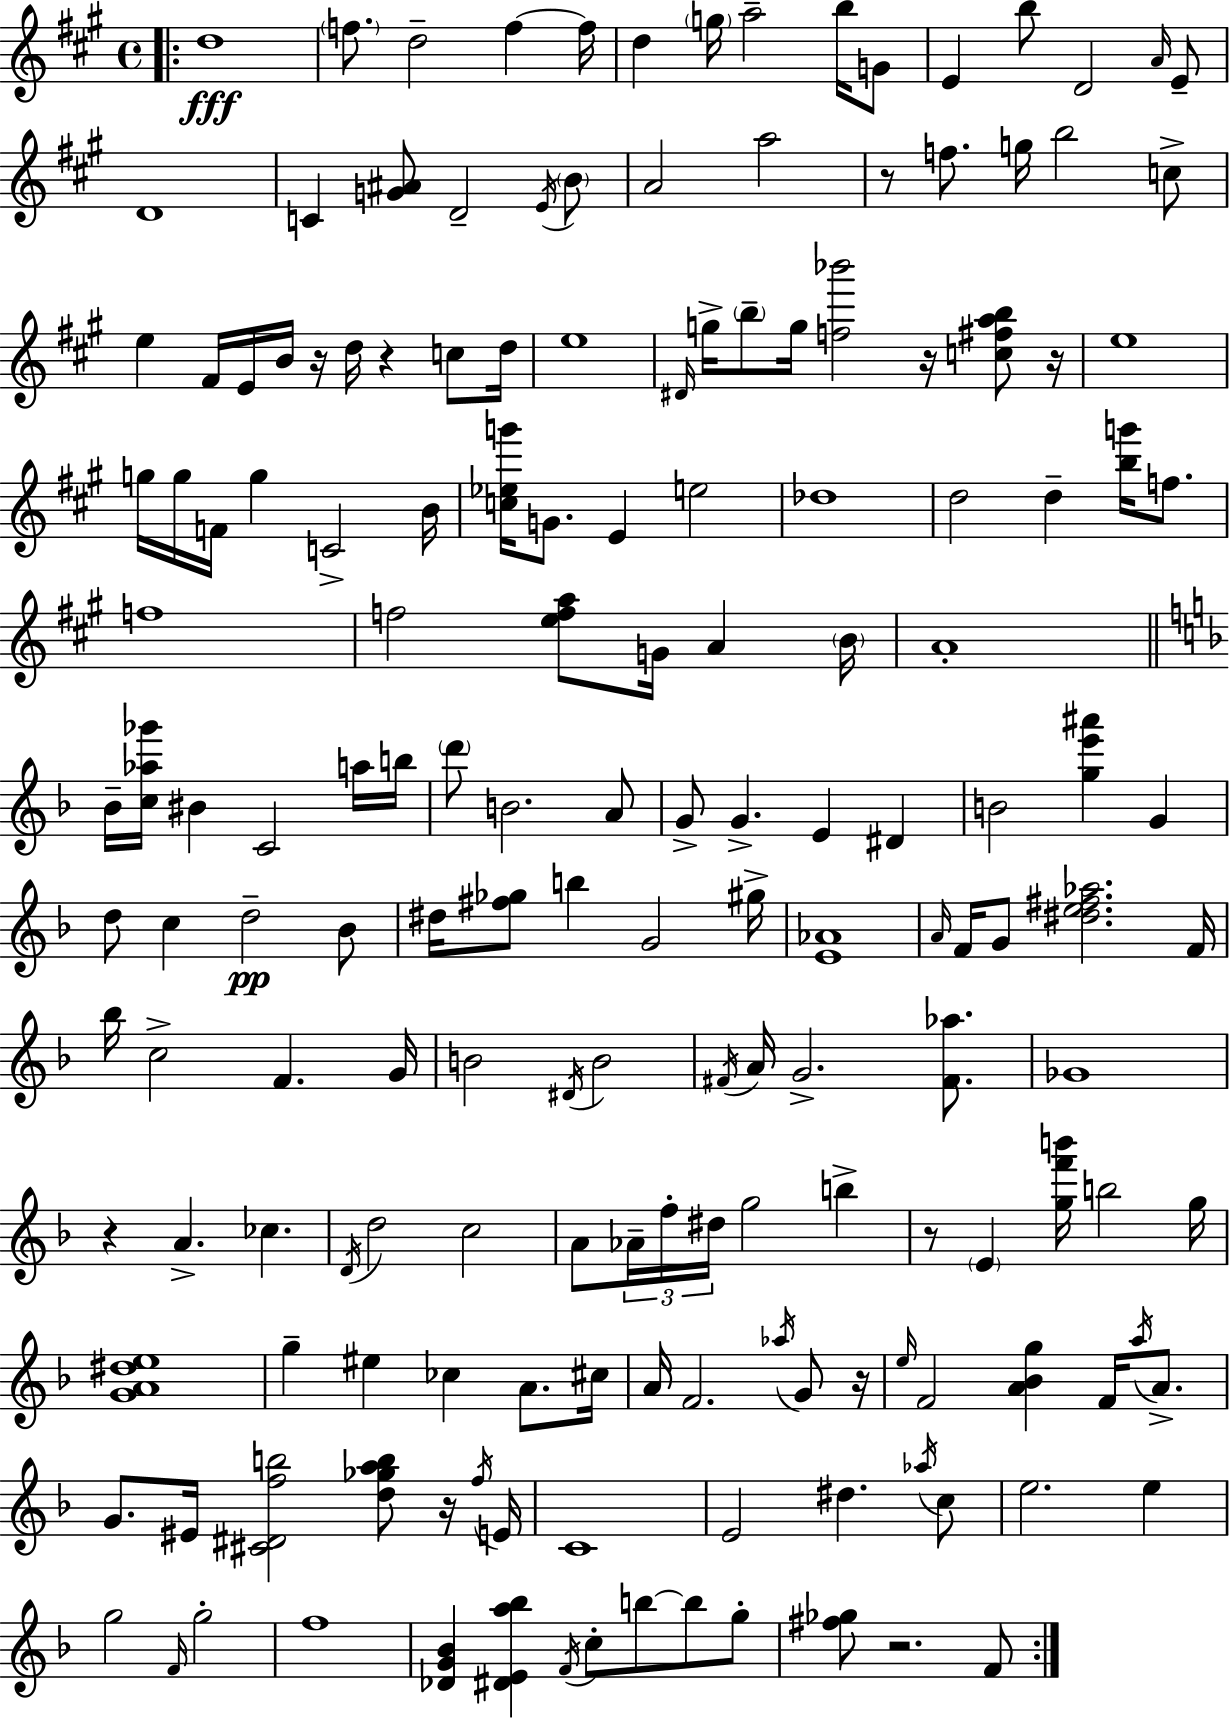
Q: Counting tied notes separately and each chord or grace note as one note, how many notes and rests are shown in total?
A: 174